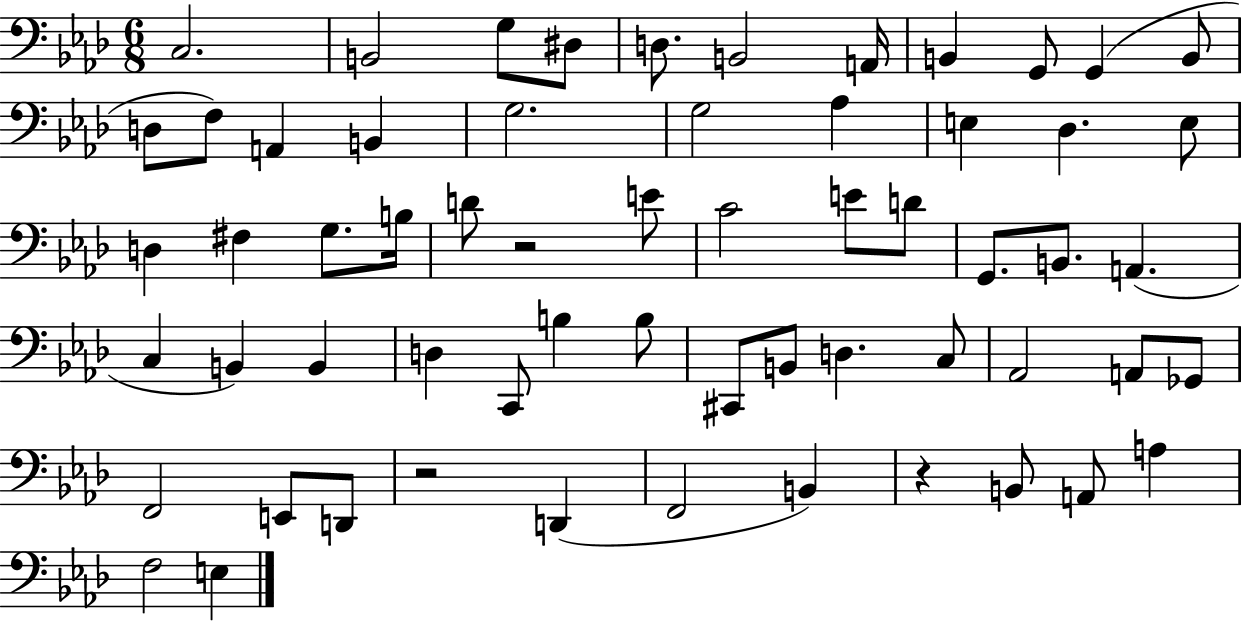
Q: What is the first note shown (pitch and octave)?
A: C3